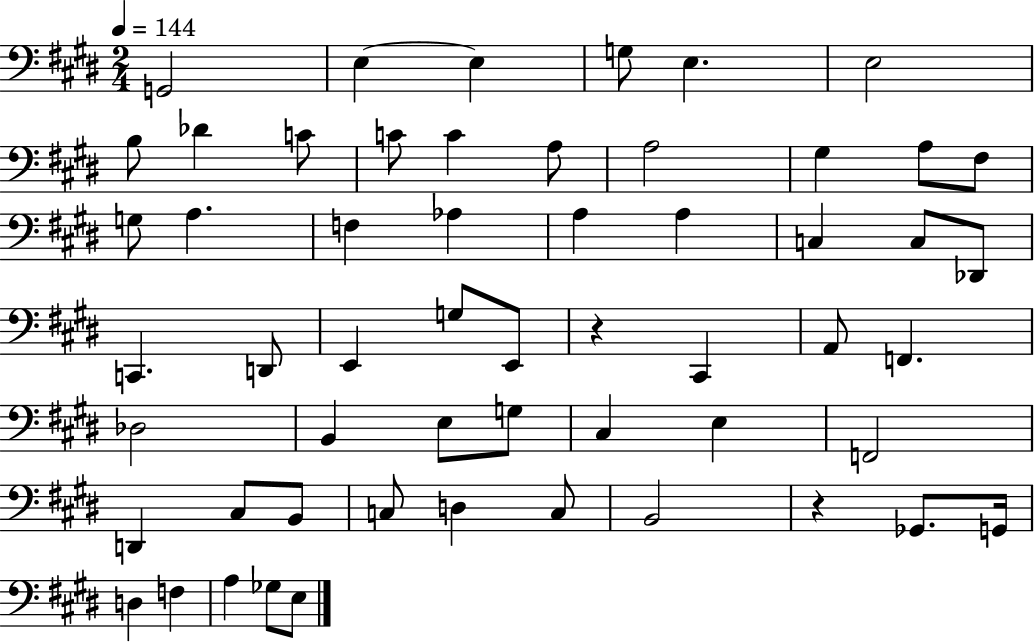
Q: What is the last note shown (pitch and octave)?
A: E3